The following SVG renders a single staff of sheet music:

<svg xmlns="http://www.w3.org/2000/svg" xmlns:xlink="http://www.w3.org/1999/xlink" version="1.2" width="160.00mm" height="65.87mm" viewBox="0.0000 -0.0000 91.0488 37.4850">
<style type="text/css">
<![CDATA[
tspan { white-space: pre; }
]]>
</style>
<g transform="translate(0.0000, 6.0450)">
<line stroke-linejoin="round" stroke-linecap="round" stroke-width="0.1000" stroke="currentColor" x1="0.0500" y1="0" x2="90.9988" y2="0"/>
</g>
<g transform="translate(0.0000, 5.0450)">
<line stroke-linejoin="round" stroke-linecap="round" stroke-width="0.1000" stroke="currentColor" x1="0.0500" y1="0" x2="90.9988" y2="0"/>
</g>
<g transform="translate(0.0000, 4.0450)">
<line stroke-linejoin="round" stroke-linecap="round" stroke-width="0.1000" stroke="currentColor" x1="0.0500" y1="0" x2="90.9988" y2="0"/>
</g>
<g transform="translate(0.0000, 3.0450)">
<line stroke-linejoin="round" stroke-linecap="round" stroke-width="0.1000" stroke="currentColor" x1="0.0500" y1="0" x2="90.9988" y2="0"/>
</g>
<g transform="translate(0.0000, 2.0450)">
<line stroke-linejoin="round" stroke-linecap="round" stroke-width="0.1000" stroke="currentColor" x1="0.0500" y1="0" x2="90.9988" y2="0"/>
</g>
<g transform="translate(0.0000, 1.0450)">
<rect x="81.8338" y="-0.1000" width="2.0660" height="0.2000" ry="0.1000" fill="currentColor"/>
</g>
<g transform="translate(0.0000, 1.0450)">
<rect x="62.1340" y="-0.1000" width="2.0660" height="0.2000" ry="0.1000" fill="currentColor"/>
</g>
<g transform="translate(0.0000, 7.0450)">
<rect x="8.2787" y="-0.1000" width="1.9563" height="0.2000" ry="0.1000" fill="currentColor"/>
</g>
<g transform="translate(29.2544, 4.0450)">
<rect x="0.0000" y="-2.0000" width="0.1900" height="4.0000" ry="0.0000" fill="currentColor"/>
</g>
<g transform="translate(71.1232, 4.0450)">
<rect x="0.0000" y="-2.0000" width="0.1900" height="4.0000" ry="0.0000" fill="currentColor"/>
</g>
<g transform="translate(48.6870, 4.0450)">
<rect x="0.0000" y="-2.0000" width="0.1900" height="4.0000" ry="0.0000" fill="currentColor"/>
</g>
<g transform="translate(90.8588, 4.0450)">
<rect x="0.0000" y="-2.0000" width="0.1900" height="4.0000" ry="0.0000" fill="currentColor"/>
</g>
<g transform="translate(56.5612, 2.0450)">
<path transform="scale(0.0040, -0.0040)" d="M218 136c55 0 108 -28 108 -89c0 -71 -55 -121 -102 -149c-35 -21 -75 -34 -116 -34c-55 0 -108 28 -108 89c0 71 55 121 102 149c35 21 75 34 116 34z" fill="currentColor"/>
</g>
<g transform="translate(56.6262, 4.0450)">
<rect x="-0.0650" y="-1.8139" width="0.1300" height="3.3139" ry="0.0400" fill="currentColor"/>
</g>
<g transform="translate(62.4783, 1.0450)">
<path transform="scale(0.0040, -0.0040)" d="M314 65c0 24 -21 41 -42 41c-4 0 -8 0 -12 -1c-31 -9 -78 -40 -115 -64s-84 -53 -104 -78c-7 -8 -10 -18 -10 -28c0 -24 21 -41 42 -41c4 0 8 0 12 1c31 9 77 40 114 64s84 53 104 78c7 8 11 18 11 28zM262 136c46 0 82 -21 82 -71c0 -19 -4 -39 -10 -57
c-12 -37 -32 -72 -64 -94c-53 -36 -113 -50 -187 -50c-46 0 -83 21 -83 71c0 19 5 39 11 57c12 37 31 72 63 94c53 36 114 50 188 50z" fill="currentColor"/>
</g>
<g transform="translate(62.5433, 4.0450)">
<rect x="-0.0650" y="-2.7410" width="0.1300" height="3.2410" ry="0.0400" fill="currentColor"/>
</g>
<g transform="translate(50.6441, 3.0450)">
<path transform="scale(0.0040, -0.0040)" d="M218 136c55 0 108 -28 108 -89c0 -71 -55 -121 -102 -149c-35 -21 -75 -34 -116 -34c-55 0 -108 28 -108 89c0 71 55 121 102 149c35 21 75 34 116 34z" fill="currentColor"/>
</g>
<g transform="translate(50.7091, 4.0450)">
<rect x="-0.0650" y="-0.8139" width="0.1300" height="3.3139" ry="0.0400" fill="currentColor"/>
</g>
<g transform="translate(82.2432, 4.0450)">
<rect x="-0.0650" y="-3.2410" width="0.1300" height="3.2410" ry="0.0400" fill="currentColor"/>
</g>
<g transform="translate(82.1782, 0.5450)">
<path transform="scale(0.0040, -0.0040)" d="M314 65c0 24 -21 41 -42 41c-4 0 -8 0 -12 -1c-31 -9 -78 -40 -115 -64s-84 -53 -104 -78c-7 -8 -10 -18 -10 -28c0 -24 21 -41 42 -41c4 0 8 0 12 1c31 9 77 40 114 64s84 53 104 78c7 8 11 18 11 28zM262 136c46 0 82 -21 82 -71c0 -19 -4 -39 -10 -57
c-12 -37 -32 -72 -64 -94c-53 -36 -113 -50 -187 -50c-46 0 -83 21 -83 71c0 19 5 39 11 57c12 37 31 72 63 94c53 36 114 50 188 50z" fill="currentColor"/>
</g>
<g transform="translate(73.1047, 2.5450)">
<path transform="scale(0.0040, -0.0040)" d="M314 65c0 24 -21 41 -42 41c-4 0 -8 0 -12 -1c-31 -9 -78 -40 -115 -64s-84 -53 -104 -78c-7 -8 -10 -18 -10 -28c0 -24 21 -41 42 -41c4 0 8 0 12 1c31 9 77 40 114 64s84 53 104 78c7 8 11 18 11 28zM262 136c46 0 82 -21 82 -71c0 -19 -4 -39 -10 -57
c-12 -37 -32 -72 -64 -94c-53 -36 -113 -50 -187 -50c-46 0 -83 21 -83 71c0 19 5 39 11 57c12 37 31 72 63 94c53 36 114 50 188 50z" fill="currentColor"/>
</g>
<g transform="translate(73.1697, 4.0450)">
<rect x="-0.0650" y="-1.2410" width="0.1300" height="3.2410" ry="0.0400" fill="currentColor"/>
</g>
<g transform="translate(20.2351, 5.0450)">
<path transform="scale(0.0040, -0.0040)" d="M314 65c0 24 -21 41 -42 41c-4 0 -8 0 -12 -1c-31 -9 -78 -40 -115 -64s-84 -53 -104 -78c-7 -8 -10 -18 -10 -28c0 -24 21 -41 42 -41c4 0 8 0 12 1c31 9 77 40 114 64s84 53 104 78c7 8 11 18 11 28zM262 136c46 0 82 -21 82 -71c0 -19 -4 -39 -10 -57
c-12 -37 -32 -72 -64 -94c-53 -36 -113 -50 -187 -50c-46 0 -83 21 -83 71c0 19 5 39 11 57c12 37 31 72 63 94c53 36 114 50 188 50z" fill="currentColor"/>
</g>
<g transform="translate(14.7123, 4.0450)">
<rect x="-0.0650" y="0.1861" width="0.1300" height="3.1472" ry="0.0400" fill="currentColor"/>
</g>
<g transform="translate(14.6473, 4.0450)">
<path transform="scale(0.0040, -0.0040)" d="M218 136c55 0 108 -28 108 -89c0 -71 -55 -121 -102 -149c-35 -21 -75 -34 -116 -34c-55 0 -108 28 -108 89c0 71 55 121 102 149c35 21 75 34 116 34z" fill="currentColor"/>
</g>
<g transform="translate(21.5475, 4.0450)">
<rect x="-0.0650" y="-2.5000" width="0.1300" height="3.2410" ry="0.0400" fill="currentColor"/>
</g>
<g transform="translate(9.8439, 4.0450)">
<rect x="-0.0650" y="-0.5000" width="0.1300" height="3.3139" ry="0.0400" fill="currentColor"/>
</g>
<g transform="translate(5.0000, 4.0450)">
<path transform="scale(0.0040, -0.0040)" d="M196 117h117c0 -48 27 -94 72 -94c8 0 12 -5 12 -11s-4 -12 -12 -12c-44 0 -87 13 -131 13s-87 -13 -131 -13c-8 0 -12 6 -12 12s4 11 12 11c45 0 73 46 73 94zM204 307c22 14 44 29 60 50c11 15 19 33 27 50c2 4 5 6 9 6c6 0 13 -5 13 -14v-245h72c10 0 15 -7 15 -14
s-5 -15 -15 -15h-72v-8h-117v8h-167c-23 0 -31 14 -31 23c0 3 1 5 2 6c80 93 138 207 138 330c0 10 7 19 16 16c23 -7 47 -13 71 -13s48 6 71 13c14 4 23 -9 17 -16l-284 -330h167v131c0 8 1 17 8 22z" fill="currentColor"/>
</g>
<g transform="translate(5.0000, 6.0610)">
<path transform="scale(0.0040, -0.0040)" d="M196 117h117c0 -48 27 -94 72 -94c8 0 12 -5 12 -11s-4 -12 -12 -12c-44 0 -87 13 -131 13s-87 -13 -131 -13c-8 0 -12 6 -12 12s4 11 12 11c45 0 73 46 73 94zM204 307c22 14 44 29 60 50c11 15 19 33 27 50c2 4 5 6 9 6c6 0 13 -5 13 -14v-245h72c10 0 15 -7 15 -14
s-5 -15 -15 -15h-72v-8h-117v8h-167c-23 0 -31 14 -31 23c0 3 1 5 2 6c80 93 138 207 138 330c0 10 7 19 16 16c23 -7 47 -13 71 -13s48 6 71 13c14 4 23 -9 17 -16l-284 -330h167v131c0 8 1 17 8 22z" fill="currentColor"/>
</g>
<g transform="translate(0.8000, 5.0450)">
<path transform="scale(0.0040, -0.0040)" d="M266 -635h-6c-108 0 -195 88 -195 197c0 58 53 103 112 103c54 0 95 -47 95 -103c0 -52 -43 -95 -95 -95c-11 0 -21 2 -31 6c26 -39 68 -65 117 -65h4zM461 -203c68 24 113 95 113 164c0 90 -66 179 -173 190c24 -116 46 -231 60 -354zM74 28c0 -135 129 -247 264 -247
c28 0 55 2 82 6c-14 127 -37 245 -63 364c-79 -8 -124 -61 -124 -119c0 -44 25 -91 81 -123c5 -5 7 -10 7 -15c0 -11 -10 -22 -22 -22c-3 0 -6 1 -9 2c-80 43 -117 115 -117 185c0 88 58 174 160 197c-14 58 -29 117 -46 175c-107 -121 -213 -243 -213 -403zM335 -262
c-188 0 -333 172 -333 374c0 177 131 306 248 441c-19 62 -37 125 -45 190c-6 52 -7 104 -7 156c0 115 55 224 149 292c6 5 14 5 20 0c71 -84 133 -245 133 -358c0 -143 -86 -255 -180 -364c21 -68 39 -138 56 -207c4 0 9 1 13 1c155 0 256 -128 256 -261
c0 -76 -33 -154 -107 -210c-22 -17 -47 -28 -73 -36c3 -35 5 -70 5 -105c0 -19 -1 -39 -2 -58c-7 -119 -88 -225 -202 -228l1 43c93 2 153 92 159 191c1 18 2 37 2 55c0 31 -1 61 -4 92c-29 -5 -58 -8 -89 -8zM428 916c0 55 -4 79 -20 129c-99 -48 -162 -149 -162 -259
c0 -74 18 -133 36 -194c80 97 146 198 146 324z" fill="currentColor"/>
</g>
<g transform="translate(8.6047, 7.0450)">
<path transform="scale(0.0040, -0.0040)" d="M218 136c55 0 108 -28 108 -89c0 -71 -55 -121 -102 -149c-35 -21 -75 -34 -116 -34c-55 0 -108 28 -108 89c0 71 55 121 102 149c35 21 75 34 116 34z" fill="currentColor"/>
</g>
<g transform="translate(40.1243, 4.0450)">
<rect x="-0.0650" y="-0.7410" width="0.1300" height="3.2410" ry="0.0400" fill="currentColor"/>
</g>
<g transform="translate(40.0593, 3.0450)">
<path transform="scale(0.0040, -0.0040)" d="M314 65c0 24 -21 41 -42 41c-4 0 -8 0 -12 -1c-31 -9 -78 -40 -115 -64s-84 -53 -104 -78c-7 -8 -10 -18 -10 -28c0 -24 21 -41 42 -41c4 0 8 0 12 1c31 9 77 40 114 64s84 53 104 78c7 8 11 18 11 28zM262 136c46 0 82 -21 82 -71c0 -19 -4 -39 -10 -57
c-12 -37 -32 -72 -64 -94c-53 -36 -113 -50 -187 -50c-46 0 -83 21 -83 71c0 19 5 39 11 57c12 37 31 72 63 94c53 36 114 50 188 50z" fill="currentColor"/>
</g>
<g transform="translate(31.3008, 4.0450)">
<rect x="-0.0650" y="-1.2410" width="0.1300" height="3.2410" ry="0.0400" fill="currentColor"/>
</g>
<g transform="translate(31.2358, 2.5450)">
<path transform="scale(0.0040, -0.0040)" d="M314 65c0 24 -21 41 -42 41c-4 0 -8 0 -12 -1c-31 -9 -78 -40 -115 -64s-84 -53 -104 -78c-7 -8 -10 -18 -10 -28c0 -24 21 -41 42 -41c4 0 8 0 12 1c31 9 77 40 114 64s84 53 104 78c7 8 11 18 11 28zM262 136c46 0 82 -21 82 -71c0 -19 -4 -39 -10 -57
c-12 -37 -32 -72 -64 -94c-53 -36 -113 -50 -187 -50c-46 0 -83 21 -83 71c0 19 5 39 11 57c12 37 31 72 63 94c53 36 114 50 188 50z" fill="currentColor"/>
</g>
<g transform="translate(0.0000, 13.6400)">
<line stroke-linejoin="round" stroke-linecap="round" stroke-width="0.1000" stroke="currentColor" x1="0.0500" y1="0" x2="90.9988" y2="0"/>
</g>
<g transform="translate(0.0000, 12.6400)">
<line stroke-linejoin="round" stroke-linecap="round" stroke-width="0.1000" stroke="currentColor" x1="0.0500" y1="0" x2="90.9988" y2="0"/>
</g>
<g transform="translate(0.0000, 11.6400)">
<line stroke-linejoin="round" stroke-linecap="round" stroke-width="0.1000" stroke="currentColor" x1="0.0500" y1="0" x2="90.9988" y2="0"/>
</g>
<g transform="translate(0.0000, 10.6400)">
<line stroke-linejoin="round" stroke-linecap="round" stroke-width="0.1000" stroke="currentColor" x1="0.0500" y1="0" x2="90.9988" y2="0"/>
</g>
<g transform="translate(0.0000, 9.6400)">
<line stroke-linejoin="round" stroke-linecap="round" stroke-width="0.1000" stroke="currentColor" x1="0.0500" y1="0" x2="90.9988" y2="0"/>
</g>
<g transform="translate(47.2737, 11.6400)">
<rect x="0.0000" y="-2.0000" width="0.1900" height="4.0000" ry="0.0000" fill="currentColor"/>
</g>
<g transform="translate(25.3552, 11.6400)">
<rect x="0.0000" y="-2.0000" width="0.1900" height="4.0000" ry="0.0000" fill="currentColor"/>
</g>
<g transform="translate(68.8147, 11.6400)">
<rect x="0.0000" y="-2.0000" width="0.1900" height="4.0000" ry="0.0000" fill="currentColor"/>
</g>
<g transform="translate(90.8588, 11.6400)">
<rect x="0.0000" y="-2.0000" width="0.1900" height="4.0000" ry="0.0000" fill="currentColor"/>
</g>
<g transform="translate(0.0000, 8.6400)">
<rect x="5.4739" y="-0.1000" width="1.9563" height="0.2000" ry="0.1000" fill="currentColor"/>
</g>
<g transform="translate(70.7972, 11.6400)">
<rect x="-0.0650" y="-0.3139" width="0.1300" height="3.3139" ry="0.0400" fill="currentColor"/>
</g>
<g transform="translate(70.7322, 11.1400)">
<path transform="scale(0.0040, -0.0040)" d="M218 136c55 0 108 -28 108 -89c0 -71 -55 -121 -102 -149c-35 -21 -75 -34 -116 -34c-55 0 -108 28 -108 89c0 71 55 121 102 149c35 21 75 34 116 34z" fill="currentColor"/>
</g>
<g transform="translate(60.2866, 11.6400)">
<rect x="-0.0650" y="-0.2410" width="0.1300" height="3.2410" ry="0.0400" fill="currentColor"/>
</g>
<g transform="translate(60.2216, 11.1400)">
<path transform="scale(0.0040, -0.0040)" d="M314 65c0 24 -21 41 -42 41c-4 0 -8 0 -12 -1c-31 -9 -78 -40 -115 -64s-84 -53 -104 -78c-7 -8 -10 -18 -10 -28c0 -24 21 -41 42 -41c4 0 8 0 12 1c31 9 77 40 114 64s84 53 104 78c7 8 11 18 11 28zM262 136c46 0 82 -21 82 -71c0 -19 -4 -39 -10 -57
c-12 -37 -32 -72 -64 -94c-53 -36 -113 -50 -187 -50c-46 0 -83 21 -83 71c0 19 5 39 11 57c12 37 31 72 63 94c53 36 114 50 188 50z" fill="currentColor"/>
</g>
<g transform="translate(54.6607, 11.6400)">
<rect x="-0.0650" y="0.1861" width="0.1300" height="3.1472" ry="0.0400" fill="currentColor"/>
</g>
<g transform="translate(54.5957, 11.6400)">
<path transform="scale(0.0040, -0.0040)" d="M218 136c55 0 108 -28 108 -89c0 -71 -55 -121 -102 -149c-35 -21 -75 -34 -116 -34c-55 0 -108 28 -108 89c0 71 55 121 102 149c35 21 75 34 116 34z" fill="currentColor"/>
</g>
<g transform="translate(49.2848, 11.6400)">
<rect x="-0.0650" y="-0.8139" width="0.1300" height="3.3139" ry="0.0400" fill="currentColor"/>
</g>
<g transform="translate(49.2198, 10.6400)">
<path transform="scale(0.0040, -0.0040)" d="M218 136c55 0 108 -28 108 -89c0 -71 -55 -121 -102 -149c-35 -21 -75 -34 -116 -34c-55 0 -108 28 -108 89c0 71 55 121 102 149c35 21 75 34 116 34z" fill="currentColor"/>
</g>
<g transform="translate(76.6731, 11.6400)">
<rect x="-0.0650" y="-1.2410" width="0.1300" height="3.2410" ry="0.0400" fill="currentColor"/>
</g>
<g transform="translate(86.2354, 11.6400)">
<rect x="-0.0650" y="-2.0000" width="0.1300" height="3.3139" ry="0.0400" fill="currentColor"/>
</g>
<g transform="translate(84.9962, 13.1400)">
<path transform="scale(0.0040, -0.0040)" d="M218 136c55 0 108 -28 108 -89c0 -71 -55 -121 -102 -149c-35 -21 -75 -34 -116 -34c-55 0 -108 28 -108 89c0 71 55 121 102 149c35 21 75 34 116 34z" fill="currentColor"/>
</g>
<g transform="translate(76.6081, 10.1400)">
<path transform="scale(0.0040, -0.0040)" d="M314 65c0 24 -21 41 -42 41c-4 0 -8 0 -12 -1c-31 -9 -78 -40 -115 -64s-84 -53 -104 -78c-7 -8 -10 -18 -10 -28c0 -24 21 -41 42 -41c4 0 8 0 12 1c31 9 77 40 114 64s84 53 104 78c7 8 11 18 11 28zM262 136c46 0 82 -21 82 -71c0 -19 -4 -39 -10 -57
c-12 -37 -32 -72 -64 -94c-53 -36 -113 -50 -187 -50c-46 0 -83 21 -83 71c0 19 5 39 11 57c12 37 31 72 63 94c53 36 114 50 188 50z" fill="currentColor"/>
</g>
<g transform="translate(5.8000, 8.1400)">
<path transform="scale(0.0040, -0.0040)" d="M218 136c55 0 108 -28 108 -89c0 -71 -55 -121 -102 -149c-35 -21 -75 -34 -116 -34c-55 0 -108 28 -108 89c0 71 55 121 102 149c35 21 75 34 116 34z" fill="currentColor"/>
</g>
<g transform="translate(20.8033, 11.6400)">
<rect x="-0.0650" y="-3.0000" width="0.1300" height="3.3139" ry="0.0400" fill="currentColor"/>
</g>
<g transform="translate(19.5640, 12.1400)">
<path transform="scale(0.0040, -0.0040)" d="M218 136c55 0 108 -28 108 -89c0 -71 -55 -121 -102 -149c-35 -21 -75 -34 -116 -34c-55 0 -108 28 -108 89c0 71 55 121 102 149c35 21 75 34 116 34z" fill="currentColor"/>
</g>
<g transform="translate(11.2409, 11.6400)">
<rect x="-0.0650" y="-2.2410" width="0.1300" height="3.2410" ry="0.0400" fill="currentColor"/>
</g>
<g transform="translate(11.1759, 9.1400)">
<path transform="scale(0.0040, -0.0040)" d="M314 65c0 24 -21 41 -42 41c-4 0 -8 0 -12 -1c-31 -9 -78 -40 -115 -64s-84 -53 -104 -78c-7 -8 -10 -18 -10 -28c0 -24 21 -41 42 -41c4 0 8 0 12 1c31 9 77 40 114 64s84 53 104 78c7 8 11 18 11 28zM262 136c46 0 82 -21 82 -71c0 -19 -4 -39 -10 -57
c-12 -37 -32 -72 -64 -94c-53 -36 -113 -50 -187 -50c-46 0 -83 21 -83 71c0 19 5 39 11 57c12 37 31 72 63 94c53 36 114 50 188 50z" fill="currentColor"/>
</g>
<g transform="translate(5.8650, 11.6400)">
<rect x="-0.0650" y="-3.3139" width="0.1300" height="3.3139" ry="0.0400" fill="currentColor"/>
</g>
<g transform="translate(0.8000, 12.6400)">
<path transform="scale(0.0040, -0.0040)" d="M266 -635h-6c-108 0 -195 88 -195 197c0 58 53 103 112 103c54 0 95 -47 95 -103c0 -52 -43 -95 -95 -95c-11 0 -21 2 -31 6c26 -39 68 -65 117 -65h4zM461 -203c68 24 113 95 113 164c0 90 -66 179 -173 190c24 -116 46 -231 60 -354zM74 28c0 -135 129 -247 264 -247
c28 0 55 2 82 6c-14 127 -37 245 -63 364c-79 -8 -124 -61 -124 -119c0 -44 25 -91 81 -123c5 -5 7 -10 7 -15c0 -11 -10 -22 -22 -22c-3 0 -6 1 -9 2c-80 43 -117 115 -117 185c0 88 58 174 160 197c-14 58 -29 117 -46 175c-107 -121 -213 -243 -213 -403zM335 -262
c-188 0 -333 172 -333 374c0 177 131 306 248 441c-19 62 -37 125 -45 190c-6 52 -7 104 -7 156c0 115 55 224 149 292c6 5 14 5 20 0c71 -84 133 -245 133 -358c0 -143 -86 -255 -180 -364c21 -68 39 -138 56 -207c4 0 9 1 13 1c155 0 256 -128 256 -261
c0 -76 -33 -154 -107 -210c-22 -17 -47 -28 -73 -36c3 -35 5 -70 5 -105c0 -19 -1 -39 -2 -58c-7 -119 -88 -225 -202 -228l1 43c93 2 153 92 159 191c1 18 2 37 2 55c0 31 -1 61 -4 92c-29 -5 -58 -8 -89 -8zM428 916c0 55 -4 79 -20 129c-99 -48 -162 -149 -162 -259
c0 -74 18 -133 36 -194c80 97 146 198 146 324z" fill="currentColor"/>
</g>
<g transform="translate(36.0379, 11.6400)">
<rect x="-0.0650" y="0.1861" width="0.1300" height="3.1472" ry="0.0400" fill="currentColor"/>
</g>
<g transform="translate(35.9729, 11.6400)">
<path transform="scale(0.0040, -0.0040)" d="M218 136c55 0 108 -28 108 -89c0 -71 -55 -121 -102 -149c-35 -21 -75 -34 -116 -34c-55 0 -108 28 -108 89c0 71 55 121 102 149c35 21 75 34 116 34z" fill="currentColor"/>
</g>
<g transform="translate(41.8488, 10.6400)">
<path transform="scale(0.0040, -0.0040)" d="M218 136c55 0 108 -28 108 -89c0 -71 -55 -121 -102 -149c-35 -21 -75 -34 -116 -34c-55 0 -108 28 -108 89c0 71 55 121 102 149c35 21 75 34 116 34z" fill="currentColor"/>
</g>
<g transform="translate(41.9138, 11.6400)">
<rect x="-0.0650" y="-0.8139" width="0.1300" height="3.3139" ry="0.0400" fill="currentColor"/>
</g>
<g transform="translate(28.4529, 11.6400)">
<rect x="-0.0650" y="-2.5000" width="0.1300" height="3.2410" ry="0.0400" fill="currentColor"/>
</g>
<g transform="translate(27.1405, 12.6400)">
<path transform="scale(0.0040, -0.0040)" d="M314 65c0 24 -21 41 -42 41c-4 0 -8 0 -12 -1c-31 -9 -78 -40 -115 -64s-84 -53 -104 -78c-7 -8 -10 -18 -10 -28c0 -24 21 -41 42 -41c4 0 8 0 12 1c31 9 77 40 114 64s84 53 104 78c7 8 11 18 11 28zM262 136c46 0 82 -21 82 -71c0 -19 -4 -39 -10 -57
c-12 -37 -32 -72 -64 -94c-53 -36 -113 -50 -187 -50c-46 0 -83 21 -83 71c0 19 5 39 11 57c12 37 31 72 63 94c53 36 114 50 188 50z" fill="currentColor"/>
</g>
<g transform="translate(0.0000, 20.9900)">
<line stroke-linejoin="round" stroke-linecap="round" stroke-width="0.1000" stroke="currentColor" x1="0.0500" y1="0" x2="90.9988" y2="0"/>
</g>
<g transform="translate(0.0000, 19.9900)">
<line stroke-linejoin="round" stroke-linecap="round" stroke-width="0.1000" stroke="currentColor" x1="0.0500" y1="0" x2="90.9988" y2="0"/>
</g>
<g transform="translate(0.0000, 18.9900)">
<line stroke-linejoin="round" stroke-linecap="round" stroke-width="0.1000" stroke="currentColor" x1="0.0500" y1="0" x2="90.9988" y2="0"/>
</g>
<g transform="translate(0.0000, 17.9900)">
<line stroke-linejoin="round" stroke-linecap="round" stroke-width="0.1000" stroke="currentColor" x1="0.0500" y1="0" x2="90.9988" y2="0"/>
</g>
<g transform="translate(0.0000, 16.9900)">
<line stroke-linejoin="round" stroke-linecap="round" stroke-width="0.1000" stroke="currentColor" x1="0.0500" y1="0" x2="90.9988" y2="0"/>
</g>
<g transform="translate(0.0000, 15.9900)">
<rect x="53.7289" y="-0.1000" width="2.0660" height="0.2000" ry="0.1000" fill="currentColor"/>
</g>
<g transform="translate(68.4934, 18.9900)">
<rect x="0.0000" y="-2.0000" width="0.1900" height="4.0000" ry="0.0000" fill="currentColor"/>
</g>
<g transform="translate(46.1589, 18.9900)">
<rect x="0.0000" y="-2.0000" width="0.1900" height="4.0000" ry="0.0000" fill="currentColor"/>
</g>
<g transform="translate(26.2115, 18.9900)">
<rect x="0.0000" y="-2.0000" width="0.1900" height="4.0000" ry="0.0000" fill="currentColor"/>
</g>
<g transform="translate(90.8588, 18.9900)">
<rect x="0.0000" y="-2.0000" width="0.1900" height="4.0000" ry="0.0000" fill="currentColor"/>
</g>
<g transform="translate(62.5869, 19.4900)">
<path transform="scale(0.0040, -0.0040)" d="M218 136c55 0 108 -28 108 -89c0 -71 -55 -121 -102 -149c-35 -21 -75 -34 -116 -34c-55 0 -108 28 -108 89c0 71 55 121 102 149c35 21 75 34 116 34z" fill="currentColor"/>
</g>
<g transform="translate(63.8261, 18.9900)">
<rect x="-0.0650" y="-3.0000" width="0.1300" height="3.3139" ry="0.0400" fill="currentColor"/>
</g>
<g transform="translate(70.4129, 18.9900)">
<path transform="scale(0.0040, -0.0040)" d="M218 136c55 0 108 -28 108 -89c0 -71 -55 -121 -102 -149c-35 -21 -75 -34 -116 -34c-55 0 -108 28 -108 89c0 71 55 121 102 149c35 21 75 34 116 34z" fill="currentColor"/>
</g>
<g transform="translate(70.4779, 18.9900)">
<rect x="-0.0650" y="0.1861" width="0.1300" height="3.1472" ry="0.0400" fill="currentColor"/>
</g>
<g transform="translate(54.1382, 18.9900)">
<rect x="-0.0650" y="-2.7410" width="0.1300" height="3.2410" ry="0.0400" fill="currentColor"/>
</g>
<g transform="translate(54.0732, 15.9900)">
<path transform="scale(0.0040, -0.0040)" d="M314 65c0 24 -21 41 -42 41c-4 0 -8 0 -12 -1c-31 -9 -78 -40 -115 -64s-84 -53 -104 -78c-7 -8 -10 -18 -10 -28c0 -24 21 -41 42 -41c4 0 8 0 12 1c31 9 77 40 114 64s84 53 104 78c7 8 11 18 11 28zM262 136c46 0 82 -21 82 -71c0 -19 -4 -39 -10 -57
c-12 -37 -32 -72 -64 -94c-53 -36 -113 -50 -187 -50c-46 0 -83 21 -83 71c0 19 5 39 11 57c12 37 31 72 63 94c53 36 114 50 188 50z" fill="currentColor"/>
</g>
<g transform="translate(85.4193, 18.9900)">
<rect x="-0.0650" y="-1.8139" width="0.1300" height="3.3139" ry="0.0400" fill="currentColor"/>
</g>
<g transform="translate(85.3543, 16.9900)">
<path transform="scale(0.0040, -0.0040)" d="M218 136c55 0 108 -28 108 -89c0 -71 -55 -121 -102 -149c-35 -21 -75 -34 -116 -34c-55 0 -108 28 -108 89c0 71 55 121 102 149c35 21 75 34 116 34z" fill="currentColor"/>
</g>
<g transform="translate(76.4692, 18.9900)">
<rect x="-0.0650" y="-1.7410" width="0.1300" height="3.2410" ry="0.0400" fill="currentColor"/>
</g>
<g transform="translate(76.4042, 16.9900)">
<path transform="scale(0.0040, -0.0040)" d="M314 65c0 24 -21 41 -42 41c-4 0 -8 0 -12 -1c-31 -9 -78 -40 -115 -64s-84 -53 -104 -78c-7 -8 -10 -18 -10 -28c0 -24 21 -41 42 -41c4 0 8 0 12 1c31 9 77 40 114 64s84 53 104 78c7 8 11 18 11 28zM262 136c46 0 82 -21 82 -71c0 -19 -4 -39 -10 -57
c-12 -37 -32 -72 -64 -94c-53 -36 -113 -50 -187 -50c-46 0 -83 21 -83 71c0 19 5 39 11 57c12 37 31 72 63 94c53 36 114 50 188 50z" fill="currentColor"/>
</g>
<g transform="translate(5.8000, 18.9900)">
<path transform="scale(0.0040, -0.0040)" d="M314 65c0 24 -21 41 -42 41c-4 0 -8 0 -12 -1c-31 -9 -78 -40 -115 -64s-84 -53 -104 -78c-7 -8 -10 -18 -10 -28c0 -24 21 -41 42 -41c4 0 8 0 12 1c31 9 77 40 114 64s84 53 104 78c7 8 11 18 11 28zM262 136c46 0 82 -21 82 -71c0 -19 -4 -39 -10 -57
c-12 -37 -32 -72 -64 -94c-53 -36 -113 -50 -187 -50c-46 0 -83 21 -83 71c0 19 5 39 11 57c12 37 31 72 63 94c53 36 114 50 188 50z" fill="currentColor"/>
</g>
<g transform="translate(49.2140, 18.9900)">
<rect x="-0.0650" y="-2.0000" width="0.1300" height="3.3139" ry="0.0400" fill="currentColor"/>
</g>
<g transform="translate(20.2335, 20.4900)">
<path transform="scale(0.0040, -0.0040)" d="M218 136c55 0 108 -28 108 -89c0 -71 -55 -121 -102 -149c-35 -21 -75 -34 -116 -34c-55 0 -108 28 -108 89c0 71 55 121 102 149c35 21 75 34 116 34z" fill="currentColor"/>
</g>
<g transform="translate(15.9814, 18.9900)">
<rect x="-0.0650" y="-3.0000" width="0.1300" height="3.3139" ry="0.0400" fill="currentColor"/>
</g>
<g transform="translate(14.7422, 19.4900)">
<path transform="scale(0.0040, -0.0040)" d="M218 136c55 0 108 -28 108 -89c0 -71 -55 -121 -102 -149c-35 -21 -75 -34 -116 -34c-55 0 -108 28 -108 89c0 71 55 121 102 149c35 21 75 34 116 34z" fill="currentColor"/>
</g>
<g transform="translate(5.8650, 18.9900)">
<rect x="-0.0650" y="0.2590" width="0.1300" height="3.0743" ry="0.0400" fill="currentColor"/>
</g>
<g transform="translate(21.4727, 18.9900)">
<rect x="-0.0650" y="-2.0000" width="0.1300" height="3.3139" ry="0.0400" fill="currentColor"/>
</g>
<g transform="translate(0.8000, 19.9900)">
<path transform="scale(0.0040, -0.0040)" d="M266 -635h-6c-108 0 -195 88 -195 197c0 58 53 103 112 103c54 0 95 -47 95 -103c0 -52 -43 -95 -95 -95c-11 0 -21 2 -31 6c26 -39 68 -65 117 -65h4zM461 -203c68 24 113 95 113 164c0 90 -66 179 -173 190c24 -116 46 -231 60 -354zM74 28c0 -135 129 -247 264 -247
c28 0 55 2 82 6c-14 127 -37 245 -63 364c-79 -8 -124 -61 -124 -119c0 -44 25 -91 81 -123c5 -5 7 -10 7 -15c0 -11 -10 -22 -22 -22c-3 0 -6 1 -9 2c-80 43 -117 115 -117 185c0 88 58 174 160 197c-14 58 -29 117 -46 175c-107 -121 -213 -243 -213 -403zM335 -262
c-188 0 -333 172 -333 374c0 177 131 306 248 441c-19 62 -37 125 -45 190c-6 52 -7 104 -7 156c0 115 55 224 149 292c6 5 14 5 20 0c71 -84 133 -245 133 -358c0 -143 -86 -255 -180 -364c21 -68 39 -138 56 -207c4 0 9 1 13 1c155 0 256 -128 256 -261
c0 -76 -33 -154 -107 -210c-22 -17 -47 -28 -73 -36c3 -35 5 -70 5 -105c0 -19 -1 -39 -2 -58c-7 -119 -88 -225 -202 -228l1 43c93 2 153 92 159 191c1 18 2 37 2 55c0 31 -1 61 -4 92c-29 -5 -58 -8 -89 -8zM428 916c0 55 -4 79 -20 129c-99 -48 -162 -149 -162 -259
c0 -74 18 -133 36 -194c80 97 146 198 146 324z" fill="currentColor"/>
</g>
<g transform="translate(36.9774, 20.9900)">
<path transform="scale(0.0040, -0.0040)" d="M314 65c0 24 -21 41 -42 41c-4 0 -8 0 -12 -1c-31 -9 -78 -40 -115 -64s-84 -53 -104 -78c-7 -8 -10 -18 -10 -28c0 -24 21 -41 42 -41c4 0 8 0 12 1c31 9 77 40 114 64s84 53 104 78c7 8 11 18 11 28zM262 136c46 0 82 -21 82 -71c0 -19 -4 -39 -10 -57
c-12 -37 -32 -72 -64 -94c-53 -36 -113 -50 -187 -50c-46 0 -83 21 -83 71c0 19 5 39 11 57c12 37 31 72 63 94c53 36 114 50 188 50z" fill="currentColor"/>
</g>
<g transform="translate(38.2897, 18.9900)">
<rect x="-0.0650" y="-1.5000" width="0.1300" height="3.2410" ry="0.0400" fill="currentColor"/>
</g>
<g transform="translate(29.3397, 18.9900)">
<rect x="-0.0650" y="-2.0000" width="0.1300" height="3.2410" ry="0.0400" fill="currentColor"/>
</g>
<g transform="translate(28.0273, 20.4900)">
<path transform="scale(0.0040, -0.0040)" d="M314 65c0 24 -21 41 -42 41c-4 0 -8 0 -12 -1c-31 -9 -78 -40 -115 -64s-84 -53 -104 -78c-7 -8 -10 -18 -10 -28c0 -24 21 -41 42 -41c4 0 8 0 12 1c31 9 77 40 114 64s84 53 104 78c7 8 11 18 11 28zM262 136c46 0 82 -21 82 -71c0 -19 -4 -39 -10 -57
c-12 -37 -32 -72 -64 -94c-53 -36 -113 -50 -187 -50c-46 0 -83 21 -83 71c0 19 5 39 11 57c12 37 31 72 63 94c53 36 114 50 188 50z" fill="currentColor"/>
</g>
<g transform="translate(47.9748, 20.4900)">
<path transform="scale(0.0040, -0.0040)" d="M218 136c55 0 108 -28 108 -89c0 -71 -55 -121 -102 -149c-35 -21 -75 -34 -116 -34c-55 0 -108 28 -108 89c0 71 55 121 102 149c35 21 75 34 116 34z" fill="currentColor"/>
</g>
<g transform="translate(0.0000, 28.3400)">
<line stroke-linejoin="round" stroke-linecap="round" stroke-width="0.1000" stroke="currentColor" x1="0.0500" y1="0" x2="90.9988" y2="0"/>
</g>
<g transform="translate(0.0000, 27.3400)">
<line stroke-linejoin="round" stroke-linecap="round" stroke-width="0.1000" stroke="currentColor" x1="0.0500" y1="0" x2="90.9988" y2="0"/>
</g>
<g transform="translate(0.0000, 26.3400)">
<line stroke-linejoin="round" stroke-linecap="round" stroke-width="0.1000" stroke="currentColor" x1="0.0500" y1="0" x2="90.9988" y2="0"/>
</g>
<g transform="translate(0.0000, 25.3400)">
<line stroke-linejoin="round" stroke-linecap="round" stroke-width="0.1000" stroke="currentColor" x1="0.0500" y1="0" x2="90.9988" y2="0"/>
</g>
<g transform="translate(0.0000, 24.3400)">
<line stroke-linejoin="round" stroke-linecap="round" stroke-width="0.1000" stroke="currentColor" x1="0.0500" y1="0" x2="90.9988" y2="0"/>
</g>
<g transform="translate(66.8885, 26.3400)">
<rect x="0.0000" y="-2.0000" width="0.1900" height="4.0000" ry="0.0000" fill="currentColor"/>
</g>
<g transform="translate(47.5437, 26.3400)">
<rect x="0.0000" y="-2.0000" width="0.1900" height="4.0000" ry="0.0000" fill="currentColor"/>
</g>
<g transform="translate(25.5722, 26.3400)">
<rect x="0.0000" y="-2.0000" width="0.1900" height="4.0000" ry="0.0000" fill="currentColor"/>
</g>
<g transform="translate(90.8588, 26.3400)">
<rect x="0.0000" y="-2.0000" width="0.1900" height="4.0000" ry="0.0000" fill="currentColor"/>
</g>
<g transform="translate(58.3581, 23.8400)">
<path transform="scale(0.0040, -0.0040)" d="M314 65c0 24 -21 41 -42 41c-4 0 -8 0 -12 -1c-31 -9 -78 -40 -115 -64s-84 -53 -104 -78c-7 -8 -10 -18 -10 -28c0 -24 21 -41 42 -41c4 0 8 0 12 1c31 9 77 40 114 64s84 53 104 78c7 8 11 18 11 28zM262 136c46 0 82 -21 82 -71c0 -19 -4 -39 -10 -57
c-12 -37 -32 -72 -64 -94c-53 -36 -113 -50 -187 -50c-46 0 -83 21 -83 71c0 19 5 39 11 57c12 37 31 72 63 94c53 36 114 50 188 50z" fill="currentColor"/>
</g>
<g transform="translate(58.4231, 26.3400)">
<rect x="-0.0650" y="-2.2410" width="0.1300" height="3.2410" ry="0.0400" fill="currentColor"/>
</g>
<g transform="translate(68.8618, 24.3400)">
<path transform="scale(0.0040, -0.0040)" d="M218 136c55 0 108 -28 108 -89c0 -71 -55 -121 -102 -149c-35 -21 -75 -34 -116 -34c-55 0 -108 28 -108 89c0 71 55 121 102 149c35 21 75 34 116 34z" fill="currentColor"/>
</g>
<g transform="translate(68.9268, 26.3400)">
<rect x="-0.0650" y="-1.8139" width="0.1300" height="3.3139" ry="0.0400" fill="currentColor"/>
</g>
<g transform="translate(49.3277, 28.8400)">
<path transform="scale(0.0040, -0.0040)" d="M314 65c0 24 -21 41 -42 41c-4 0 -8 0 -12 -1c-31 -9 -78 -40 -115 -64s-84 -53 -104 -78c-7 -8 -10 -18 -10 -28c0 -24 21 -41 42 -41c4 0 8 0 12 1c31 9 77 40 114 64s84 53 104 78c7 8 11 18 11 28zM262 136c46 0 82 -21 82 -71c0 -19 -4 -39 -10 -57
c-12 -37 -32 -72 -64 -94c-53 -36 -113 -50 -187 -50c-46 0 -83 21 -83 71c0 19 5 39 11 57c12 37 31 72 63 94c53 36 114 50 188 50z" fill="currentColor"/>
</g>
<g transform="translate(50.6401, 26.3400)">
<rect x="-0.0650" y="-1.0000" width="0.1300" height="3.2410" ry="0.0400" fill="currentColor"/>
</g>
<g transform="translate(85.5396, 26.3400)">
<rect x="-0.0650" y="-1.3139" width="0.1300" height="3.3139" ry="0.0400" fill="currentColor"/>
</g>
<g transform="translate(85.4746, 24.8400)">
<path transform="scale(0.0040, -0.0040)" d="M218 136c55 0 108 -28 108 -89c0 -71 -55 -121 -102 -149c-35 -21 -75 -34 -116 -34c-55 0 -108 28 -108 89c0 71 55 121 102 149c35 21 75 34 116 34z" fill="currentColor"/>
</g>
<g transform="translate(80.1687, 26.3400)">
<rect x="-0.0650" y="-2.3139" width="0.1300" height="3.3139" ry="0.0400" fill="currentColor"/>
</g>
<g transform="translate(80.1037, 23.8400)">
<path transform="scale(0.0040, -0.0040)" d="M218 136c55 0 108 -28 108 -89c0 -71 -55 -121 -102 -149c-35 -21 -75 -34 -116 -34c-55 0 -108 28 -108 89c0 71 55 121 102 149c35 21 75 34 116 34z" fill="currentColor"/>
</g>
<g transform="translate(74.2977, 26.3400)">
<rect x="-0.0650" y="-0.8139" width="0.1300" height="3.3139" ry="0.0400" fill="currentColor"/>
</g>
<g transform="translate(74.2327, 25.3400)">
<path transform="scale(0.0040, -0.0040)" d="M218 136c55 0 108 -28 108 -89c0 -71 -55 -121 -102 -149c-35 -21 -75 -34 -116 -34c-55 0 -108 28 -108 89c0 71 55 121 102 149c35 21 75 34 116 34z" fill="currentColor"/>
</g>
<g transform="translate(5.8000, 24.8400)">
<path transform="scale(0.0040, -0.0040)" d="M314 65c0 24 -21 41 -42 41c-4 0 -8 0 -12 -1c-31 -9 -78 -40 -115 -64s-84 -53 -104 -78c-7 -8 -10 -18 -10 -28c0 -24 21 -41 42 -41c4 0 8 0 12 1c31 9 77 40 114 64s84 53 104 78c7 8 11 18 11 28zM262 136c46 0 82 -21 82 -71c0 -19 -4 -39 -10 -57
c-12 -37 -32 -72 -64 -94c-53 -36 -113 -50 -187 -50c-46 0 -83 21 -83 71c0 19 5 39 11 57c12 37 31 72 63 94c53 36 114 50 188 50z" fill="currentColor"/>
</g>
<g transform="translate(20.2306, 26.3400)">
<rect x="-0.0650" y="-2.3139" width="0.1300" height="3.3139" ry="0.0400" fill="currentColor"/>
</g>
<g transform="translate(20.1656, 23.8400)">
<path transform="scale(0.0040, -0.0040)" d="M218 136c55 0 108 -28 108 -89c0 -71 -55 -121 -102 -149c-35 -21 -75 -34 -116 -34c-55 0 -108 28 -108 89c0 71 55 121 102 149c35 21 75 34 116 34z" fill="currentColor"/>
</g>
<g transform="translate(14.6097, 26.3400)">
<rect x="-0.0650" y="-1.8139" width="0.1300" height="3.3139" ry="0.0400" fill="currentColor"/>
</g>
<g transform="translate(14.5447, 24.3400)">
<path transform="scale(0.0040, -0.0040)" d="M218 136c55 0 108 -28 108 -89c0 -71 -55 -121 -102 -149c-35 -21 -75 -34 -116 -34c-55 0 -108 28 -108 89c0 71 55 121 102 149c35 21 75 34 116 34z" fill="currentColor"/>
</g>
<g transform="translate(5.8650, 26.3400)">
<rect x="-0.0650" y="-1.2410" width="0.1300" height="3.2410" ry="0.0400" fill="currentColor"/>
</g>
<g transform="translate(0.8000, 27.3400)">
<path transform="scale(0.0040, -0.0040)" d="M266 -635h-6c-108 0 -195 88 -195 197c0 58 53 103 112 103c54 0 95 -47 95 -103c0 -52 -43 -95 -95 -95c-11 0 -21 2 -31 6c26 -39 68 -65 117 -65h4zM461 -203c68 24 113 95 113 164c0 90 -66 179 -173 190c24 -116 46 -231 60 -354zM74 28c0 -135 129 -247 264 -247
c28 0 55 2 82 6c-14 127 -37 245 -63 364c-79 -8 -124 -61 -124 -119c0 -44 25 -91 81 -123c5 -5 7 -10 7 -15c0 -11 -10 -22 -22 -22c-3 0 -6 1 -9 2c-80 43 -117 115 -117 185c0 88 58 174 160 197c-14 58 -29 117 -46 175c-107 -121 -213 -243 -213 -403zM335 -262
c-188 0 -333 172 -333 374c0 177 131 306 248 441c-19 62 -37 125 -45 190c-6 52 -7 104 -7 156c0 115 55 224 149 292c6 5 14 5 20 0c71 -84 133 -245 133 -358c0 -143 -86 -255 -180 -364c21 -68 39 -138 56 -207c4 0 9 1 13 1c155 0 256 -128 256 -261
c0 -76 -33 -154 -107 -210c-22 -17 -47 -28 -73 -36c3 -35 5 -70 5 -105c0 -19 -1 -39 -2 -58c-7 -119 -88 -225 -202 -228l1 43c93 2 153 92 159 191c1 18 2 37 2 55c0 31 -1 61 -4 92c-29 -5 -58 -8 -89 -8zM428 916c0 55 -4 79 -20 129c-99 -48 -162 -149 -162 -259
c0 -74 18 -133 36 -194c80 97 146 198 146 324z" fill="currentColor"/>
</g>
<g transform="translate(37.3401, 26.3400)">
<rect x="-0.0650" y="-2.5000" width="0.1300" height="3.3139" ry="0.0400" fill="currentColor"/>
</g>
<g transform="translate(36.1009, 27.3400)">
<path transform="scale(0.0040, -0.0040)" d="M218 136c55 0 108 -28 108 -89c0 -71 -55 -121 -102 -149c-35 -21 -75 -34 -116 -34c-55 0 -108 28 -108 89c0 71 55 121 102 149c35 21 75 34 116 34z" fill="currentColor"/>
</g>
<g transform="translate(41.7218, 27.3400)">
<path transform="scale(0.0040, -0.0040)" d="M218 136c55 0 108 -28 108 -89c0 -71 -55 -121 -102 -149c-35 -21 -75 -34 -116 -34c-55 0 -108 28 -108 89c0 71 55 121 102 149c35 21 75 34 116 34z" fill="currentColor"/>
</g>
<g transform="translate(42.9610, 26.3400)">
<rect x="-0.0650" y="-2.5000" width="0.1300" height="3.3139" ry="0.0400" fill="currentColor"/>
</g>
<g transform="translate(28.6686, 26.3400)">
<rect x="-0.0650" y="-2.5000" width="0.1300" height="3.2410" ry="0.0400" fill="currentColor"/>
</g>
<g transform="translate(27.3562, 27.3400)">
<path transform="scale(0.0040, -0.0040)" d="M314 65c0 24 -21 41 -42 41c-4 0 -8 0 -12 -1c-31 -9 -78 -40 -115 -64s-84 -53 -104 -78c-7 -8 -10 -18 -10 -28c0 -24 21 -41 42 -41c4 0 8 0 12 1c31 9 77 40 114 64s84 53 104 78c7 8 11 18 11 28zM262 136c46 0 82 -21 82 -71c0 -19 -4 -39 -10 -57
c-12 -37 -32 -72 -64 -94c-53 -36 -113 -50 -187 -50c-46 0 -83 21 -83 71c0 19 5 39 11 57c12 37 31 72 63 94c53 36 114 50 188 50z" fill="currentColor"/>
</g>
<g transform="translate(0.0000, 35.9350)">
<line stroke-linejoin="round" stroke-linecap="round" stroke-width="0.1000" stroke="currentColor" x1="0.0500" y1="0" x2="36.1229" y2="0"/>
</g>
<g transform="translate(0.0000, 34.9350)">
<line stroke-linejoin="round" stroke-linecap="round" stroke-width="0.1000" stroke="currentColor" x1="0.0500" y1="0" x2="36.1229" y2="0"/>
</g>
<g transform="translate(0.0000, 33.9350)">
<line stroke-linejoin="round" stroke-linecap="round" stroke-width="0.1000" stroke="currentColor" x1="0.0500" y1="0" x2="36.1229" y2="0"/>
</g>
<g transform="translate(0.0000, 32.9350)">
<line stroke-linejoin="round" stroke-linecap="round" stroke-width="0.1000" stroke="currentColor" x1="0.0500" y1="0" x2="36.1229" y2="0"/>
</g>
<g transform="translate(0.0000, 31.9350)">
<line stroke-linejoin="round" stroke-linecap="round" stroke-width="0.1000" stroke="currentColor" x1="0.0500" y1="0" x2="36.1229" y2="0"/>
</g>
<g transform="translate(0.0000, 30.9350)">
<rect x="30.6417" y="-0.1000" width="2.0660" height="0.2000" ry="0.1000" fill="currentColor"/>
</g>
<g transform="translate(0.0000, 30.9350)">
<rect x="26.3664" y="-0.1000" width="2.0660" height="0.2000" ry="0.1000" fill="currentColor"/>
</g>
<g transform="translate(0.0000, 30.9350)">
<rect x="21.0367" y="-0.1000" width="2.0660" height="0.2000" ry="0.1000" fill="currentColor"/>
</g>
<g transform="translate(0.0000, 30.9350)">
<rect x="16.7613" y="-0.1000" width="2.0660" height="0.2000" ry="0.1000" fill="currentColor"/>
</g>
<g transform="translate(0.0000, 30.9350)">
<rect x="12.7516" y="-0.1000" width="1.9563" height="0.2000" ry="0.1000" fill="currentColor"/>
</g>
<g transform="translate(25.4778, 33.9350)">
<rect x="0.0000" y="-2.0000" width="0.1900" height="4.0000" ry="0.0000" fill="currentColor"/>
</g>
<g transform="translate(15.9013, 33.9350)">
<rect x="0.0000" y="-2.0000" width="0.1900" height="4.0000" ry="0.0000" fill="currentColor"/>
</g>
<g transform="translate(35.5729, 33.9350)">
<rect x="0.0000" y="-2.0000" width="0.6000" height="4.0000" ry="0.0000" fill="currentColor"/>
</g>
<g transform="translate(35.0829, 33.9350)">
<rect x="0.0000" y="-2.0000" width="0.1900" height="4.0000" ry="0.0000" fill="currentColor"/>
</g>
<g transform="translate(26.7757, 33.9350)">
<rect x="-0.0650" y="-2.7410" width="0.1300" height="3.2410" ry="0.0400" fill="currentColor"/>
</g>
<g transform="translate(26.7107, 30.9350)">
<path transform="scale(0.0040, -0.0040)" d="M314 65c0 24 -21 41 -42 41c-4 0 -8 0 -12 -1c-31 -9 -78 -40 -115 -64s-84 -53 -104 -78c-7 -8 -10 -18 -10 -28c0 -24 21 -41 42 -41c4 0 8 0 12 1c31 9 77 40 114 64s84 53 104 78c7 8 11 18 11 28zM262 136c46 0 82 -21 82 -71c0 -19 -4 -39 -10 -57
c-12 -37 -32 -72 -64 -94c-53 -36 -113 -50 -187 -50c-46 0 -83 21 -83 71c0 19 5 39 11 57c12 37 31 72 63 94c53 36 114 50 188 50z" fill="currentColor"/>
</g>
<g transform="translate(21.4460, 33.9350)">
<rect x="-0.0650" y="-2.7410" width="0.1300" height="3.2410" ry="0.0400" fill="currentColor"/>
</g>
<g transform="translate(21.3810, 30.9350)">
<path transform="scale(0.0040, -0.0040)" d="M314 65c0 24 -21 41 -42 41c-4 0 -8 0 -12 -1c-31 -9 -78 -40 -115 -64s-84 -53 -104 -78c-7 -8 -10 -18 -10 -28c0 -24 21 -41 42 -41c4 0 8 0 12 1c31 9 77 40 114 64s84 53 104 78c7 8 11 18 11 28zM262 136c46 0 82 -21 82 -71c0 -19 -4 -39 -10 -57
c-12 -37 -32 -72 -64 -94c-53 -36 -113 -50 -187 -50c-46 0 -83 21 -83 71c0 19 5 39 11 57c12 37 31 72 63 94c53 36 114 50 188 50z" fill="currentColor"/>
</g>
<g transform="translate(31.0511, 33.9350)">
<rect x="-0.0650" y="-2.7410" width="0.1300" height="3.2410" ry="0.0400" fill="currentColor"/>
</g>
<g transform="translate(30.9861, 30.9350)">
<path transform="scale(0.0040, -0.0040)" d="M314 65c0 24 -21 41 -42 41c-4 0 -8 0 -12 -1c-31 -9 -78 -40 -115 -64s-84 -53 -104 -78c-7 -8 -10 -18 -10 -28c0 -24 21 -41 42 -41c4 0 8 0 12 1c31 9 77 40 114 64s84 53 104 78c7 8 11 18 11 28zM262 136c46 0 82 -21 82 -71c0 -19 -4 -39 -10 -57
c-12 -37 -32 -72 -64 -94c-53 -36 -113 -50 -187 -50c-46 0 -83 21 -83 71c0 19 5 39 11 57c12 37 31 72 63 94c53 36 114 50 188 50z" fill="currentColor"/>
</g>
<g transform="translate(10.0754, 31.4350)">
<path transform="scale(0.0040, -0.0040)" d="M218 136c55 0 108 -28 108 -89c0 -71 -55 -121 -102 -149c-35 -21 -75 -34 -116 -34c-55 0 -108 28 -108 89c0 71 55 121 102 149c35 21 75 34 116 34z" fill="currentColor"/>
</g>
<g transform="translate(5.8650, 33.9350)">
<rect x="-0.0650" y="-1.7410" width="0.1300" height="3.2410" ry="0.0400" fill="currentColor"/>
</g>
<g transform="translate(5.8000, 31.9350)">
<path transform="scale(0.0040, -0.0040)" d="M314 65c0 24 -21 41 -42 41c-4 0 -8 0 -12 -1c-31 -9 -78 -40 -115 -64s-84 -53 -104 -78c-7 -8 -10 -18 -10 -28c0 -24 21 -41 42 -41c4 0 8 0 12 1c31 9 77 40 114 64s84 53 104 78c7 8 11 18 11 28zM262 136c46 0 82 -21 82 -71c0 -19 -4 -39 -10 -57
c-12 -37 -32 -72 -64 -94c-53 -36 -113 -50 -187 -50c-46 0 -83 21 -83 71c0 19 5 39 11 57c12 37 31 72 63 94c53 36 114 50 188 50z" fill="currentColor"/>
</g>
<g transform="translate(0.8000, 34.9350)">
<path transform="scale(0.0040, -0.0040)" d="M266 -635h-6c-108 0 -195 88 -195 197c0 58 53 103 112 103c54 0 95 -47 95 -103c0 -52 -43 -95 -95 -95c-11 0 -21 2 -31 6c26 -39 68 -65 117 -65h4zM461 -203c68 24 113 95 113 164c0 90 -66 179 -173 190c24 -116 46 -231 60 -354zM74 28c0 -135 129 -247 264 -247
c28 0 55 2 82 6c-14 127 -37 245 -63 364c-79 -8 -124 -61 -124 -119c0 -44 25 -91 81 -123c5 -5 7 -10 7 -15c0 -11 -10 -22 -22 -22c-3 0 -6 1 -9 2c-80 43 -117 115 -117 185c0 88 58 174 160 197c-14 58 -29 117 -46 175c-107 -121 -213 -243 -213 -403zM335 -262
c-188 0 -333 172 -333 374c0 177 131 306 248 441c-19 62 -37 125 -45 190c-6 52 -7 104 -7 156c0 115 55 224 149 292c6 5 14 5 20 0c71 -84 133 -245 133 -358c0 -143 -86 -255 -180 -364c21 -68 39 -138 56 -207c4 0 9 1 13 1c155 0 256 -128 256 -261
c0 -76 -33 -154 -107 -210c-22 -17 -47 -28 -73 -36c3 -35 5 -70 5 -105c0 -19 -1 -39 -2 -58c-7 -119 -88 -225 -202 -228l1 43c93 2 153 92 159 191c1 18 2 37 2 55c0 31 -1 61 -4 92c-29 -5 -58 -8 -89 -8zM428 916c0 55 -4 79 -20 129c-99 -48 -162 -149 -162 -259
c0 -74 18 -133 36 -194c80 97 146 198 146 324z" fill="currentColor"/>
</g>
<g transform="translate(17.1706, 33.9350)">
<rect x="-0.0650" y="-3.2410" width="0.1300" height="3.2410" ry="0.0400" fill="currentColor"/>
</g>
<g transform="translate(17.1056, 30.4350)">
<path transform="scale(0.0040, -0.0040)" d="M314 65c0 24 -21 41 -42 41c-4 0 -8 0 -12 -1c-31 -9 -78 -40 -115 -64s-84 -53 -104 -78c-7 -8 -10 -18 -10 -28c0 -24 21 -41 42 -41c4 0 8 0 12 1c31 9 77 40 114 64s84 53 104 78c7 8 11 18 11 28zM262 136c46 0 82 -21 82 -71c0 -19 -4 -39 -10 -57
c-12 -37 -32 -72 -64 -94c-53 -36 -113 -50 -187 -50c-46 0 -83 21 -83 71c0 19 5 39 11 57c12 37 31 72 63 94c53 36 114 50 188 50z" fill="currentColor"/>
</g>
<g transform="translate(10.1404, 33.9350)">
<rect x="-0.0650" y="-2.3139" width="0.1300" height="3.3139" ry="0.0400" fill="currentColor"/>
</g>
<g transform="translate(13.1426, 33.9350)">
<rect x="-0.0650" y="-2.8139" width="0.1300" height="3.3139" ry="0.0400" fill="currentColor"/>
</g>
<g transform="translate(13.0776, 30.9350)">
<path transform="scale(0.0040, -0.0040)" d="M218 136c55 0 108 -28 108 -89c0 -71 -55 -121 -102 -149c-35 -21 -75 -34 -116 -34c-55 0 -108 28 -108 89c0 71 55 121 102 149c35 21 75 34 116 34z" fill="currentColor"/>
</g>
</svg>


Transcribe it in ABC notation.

X:1
T:
M:4/4
L:1/8
K:C
C2 B2 G4 | e4 d4 | d2 f2 a4 | e4 b4 |
b2 g4 A2 | G4 B2 d2 | d2 B2 c4 | c2 e4 F2 |
B4 A2 F2 | F4 E4 | F2 a4 A2 | B2 f4 f2 |
e4 f2 g2 | G4 G2 G2 | D4 g4 | f2 d2 g2 e2 |
f4 g2 a2 | b4 a4 | a4 a4 |]